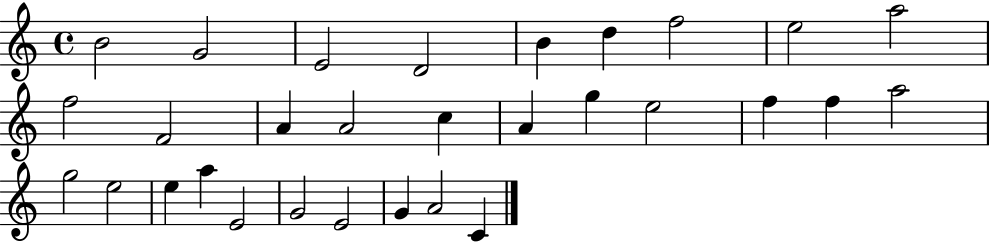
{
  \clef treble
  \time 4/4
  \defaultTimeSignature
  \key c \major
  b'2 g'2 | e'2 d'2 | b'4 d''4 f''2 | e''2 a''2 | \break f''2 f'2 | a'4 a'2 c''4 | a'4 g''4 e''2 | f''4 f''4 a''2 | \break g''2 e''2 | e''4 a''4 e'2 | g'2 e'2 | g'4 a'2 c'4 | \break \bar "|."
}